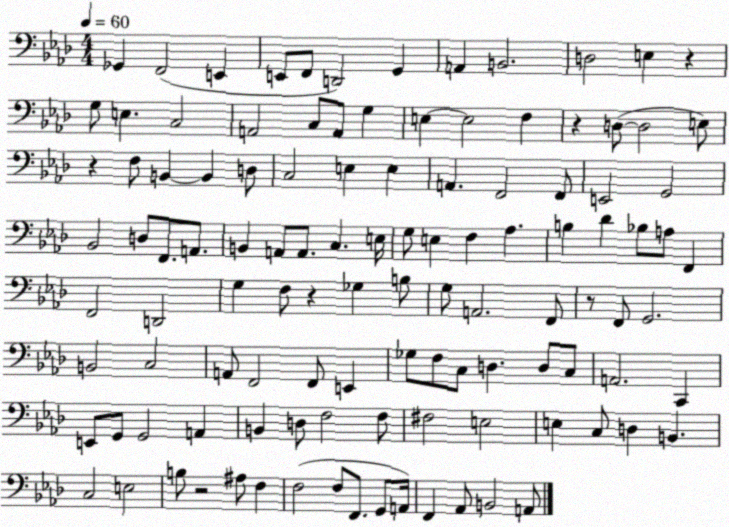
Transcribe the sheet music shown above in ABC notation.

X:1
T:
M:4/4
L:1/8
Q:1/4=60
K:Ab clef=bass
_G,,2 (F,,4 =E,,2 | =E,, F,, =D,,4) G,,2 | =A,,2 =B,,6 | =D,4 =E,2 z2 |
G, =E,3 C,4 | =A,,4 C, =A,, G,2 | =E,2- =E,4 F,2 | z2 (=D,- =D,4 =E,) |
z2 F, =B,,2- =B,,2 =D, | C,4 =E,2 =E,2 | =A,,3 F,,4 F,, | =E,,4 G,,4 |
B,,4 =D, F,,3/2 =A,,3/2 | =B,,2 =A,, =A,,3/2 C,3 =E,/2 | G, =E,2 F,2 A,3 | =B,2 D2 _B, =A, F,,2 |
F,,4 =D,,4 | G,2 F, z2 _G,2 =B, | G, =A,,6 F,, | z F,, G,,6 |
=B,,4 C,4 | =A,, F,,4 F,, =E,,2 | _G, F, C, =D,3 =D, C, | =A,,6 C,,2 |
=E,, G,, G,,4 =A,,2 | =B,,2 =D, F,4 F, | ^F,4 =E,4 | =E,2 C, =D,2 =B,,3 |
C,4 =E,4 | =B, z4 ^A, F,2 | (F,4 F, F,,3/2 G,, =A,,/2) | F,,2 A,, =B,,4 =A,, |]